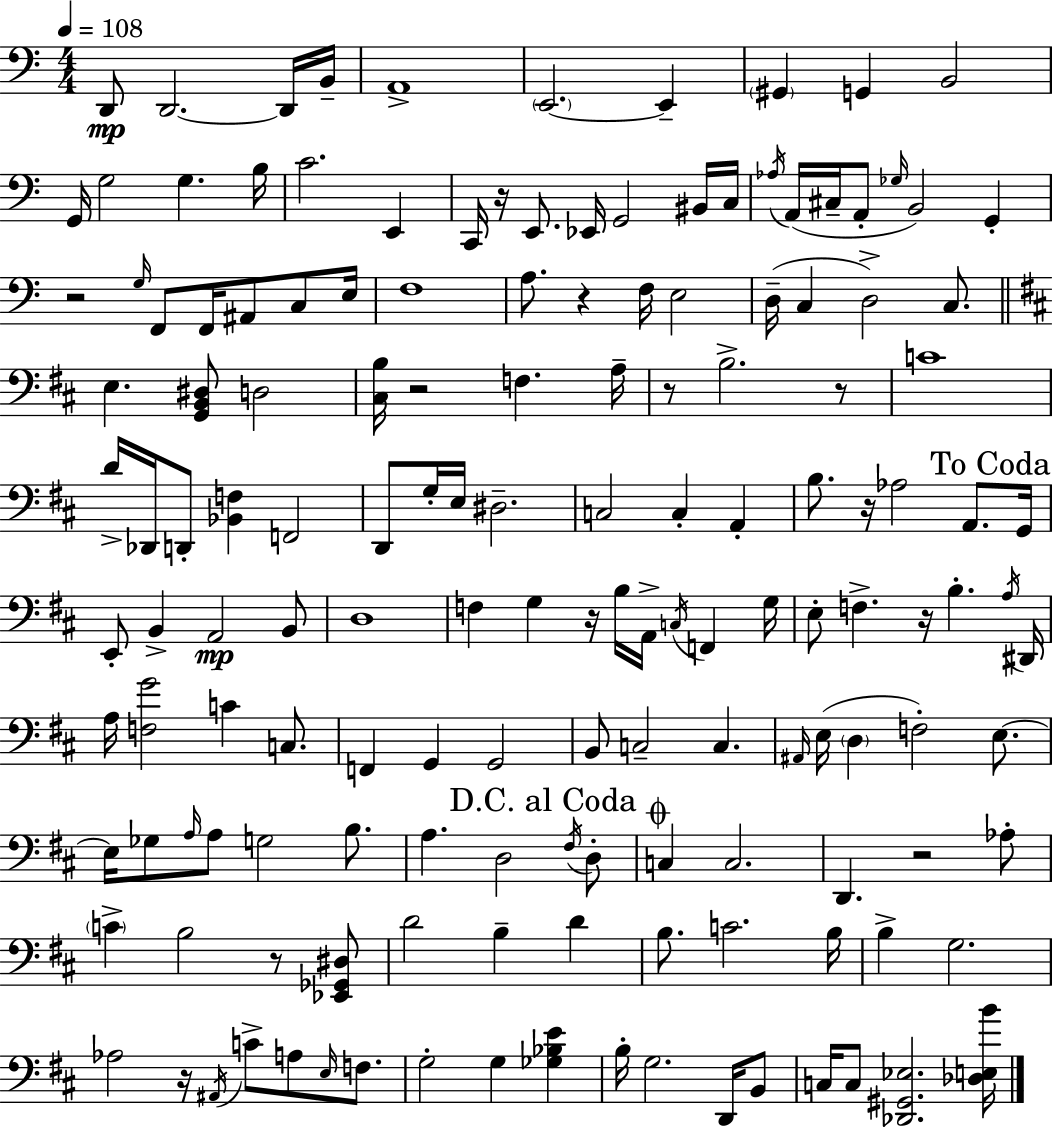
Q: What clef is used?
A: bass